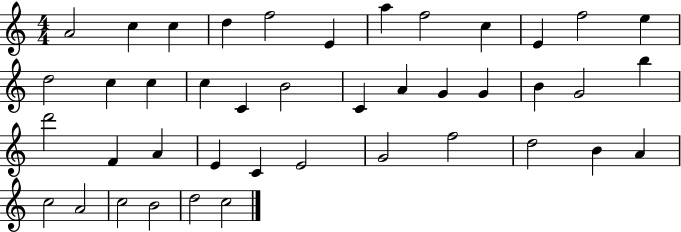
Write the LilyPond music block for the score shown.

{
  \clef treble
  \numericTimeSignature
  \time 4/4
  \key c \major
  a'2 c''4 c''4 | d''4 f''2 e'4 | a''4 f''2 c''4 | e'4 f''2 e''4 | \break d''2 c''4 c''4 | c''4 c'4 b'2 | c'4 a'4 g'4 g'4 | b'4 g'2 b''4 | \break d'''2 f'4 a'4 | e'4 c'4 e'2 | g'2 f''2 | d''2 b'4 a'4 | \break c''2 a'2 | c''2 b'2 | d''2 c''2 | \bar "|."
}